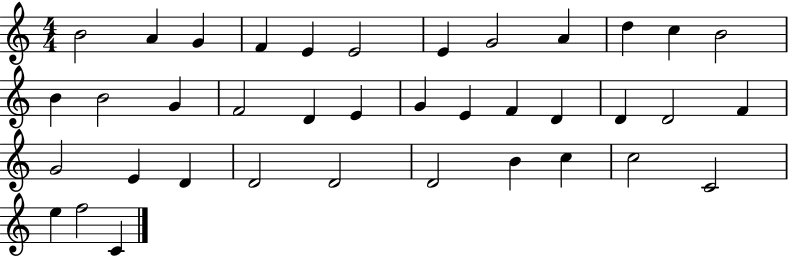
B4/h A4/q G4/q F4/q E4/q E4/h E4/q G4/h A4/q D5/q C5/q B4/h B4/q B4/h G4/q F4/h D4/q E4/q G4/q E4/q F4/q D4/q D4/q D4/h F4/q G4/h E4/q D4/q D4/h D4/h D4/h B4/q C5/q C5/h C4/h E5/q F5/h C4/q